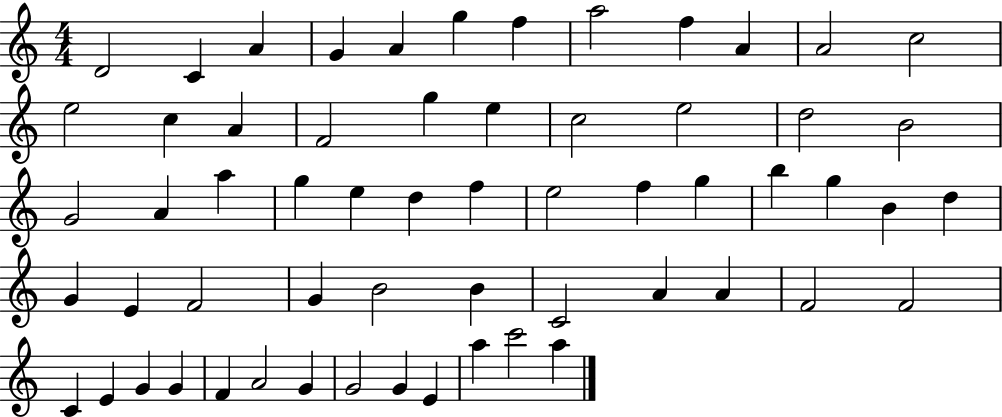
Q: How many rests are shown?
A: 0